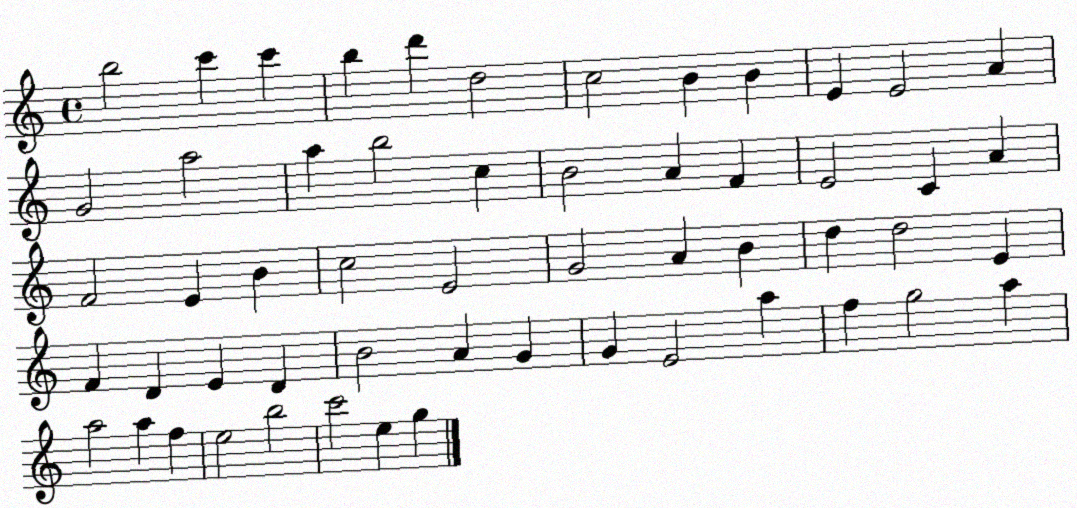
X:1
T:
M:C
L:1/8
K:C
b4 c'2 c'2 | b2 d'2 d4 | c4 B2 B2 | E2 E4 A2 |
G4 a4 | a2 b4 c2 | B4 A2 F2 | E4 C2 A2 |
F4 E2 B2 | c4 E4 | G4 A2 B2 | d2 d4 E2 |
F2 D2 E2 D2 | B4 A2 G2 | G2 E4 a2 | f2 g4 a2 |
a4 a2 f2 | e4 b4 | c'4 e2 g2 |]